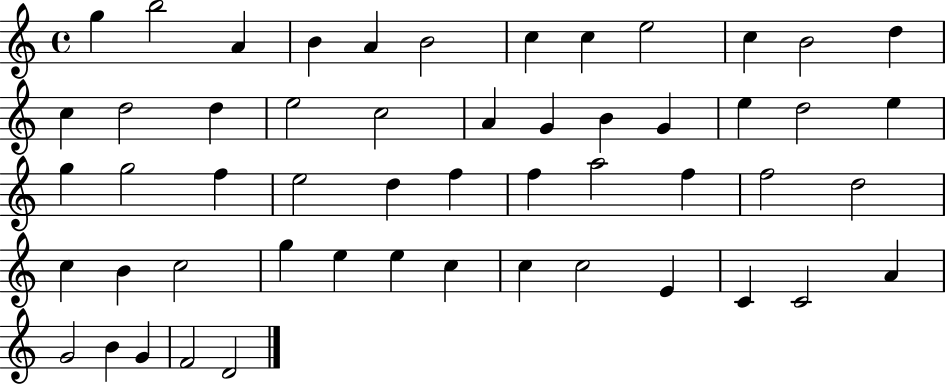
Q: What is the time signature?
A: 4/4